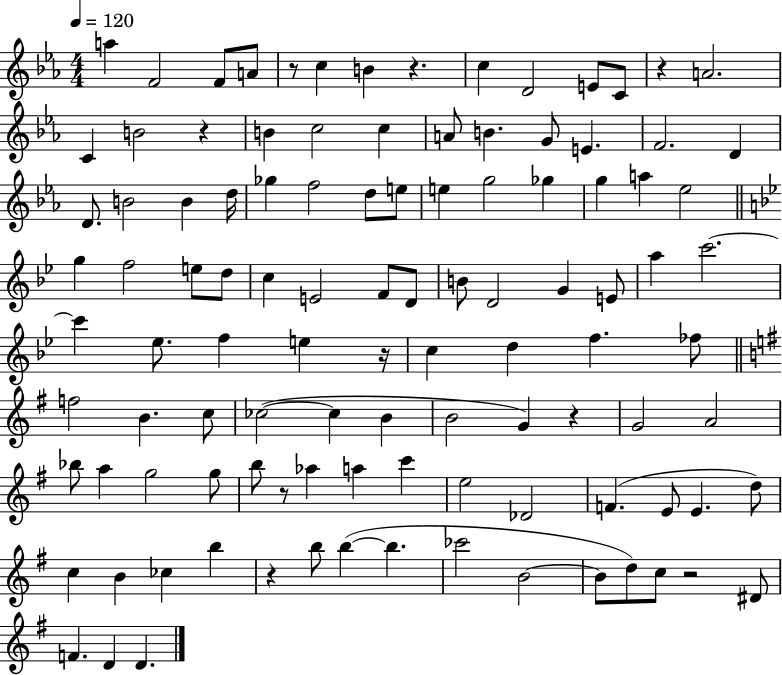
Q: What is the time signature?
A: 4/4